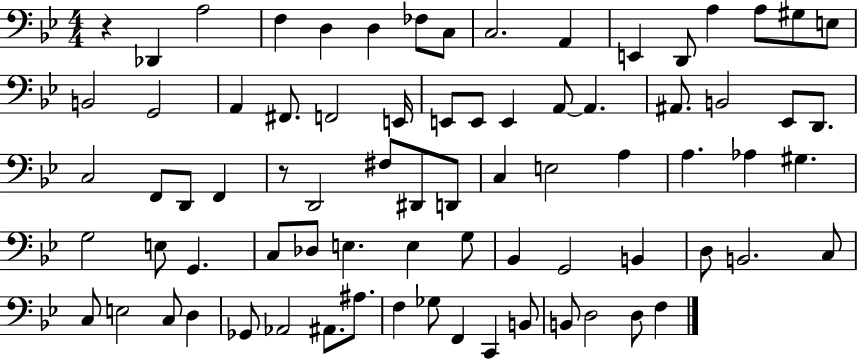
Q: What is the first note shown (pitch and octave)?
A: Db2